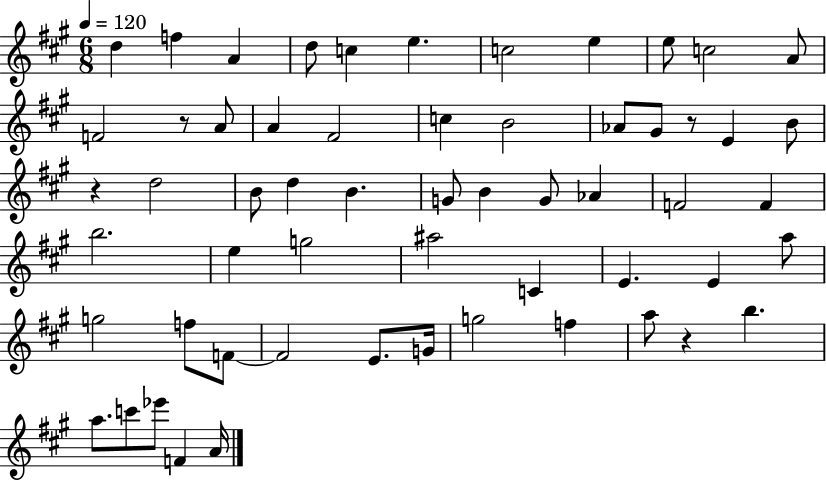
{
  \clef treble
  \numericTimeSignature
  \time 6/8
  \key a \major
  \tempo 4 = 120
  d''4 f''4 a'4 | d''8 c''4 e''4. | c''2 e''4 | e''8 c''2 a'8 | \break f'2 r8 a'8 | a'4 fis'2 | c''4 b'2 | aes'8 gis'8 r8 e'4 b'8 | \break r4 d''2 | b'8 d''4 b'4. | g'8 b'4 g'8 aes'4 | f'2 f'4 | \break b''2. | e''4 g''2 | ais''2 c'4 | e'4. e'4 a''8 | \break g''2 f''8 f'8~ | f'2 e'8. g'16 | g''2 f''4 | a''8 r4 b''4. | \break a''8. c'''8 ees'''8 f'4 a'16 | \bar "|."
}